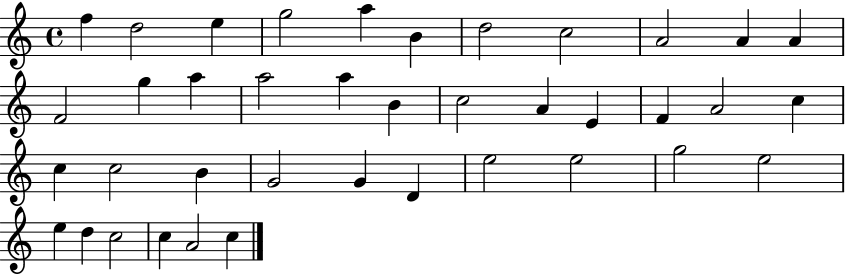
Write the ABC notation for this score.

X:1
T:
M:C
L:1/8
K:C
f2 d4 e2 | g4 a2 B2 | d4 c4 | A4 A2 A2 |
F4 g2 a2 | a4 a2 B2 | c4 A2 E2 | F2 A4 c2 |
c2 c4 B2 | G4 G2 D2 | e4 e4 | g4 e4 |
e2 d2 c4 | c2 A4 c2 |]